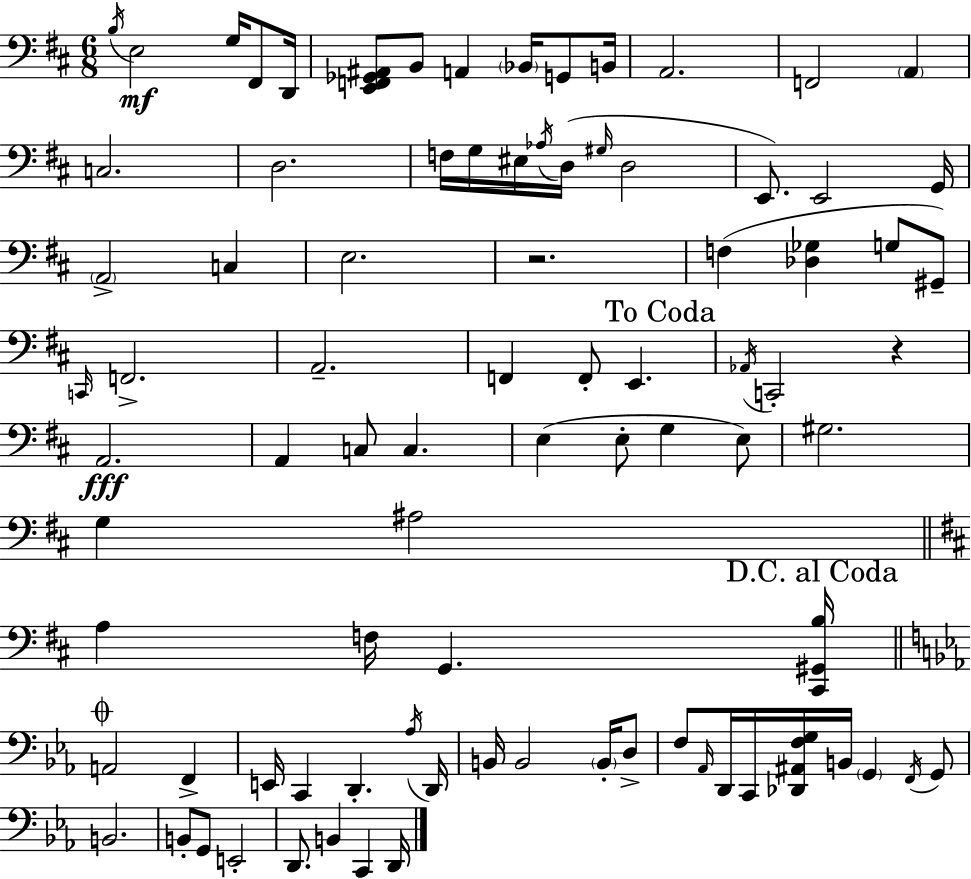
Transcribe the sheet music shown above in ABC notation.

X:1
T:
M:6/8
L:1/8
K:D clef=bass
{/B,/2} !mf!E,4 G,/2 F,, D,,/2 | [E,,=F,,_G,,^A,,] B,, =A,,2 _B,,/2 =G,, =B,,/2 | A,,6 | =F,,4 A,,2 |
=C,6 | D,6 | =F,/2 G,/2 ^E,/2 {/_A,/2} (D,/2 {^G,/2} D,4 | E,,3/2) E,,4 G,,/2 |
!accent!A,,4 =C,2 | E,6 | z6 | (=F,2 [_D,_G,]2 =G, !tenuto!^G,,) |
{=C,,/2} !accent!=F,,6 | !tenuto!A,,6 | =F,,2 .=F,, E,,3 "^To Coda"| {/_A,,/2} .=C,,4 z2 |
!fff!A,,6 | A,,2 =C, =C,3 | (E,2 .E, G,2 E,) | ^G,6 |
G,2 ^A,4 ||
K:Bm clef=bass
A,2 =F,/2 G,,3 [C,,^G,,B,]/2 "^D.C. al Coda"||
K:Eb clef=bass
!coda!=A,,4 !accent!F,,2 | =E,,/2 C,,2 .D,,3 {/A,/2} D,,/2 | =B,,/2 =B,,4 .=B,,/2 !accent!D, | F, {A,,/2} D,,/2 C,,/2 [_D,,^A,,F,G,]/2 =B,,/2 G,,2 {/F,,/2} G,, |
=B,,6 | .=B,, G,, .=E,,4 | D,,3/2 =B,,2 C,,2 D,,/2 |]